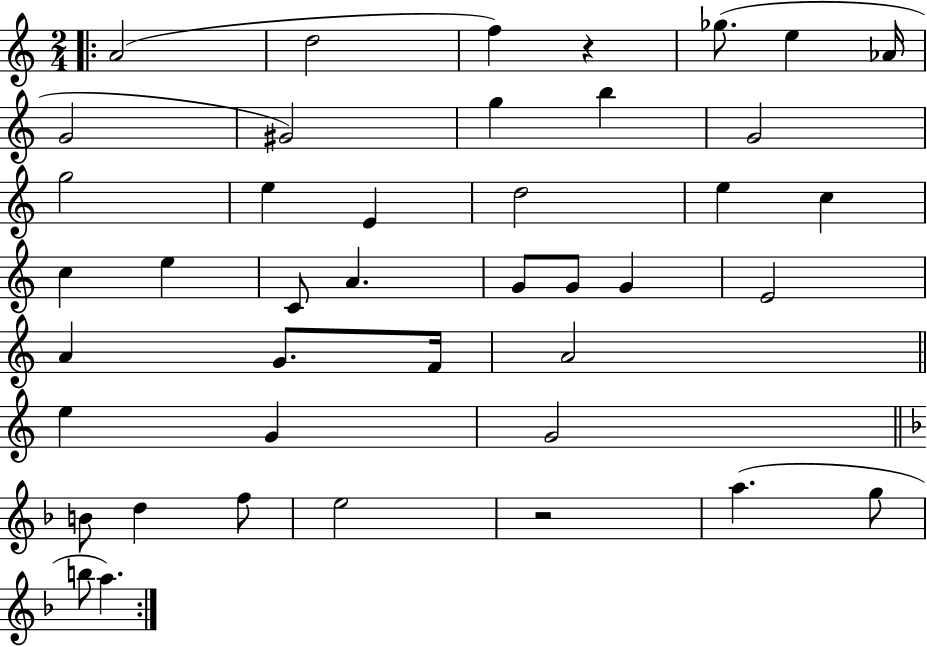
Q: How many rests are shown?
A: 2